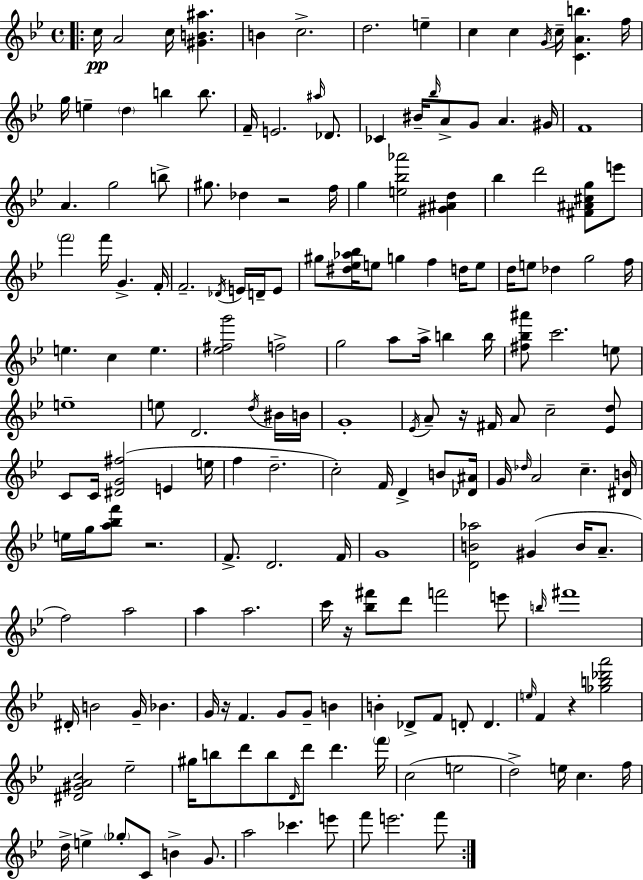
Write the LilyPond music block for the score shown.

{
  \clef treble
  \time 4/4
  \defaultTimeSignature
  \key g \minor
  \repeat volta 2 { \bar ".|:" c''16\pp a'2 c''16 <gis' b' ais''>4. | b'4 c''2.-> | d''2. e''4-- | c''4 c''4 \acciaccatura { g'16 } c''16-- <c' a' b''>4. f''16 | \break g''16 e''4-- \parenthesize d''4 b''4 b''8. | f'16-- e'2. \grace { ais''16 } des'8. | ces'4 bis'16-- \grace { bes''16 } a'8-> g'8 a'4. gis'16 | f'1 | \break a'4. g''2 b''8-> | gis''8. des''4 r2 f''16 | g''4 <e'' bes'' aes'''>2 <gis' ais' d''>4 | bes''4 d'''2 <fis' ais' cis'' g''>8 e'''8 | \break \parenthesize f'''2 f'''16 g'4.-> f'16-. | f'2.-- \acciaccatura { des'16 } e'16 d'16-- e'8 | gis''8 <dis'' ees'' aes'' bes''>16 e''8 g''4 f''4 d''16 e''8 | d''16 e''8 des''4 g''2 f''16 | \break e''4. c''4 e''4. | <ees'' fis'' g'''>2 f''2-> | g''2 a''8 a''16-> b''4 b''16 | <fis'' bes'' ais'''>8 c'''2. e''8 | \break e''1-- | e''8 d'2. \acciaccatura { d''16 } bis'16 b'16 | g'1-. | \acciaccatura { ees'16 } a'8-- r16 fis'16 a'8 c''2-- <ees' d''>8 | \break c'8 c'16 <dis' g' fis''>2( e'4 e''16 | f''4 d''2.-- | c''2-.) f'16 d'4-> b'8 <des' ais'>16 | g'16 \grace { des''16 } a'2 c''4.-- <dis' b'>16 | \break e''16 g''16 <a'' bes'' f'''>8 r2. | f'8.-> d'2. f'16 | g'1 | <d' b' aes''>2 gis'4( b'16 a'8.-- | \break f''2) a''2 | a''4 a''2. | c'''16 r16 <bes'' fis'''>8 d'''8 f'''2 e'''8 | \grace { b''16 } fis'''1 | \break dis'16-. b'2 g'16-- bes'4. | g'16 r16 f'4. g'8 g'8-- b'4 | b'4-. des'8-> f'8 d'8-. d'4. | \grace { e''16 } f'4 r4 <ges'' b'' des''' a'''>2 | \break <dis' gis' a' c''>2 ees''2-- | gis''16 b''8 d'''8 b''8 \grace { d'16 } d'''8 d'''4. \parenthesize f'''16 | c''2( e''2 | d''2->) e''16 c''4. f''16 | \break d''16-> e''4-> \parenthesize ges''8-. c'8 b'4-> g'8. | a''2 ces'''4. e'''8 | f'''8 e'''2. f'''8 | }
}